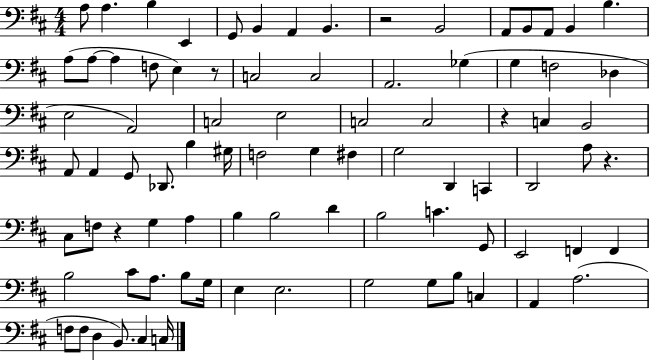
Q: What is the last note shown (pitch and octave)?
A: C3